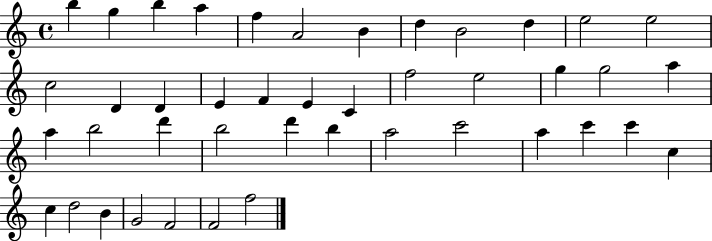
{
  \clef treble
  \time 4/4
  \defaultTimeSignature
  \key c \major
  b''4 g''4 b''4 a''4 | f''4 a'2 b'4 | d''4 b'2 d''4 | e''2 e''2 | \break c''2 d'4 d'4 | e'4 f'4 e'4 c'4 | f''2 e''2 | g''4 g''2 a''4 | \break a''4 b''2 d'''4 | b''2 d'''4 b''4 | a''2 c'''2 | a''4 c'''4 c'''4 c''4 | \break c''4 d''2 b'4 | g'2 f'2 | f'2 f''2 | \bar "|."
}